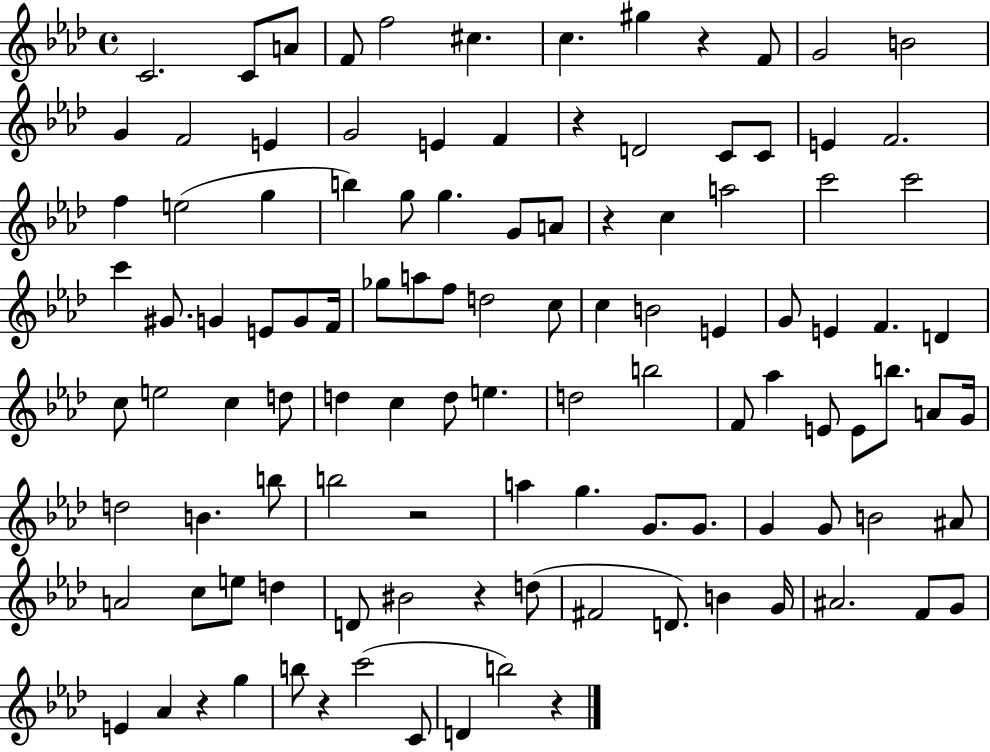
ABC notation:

X:1
T:
M:C
L:1/8
K:Ab
C6 C =A | F f4 ^c3 | c3 ^g2 z2 F | G4 =B4 |
G2 F4 =E2 | G4 =E2 F2 | z2 =D4 C C | =E2 F6 |
f2 (=e4 g2 | =b2) g g3 G =A | z2 c2 =a4 | c'4 c'4 |
c'2 ^G3/2 =G2 =E =G F/2 | _g =a f =d4 c | c2 =B4 =E2 | G =E2 F3 =D2 |
c =e4 c2 =d | =d2 c2 =d =e3 | =d4 =b4 | F a2 =E =E =b3/2 =A G/2 |
=d4 =B3 =b | =b4 z4 | =a2 g3 G3/2 G3/2 | G2 G =B4 ^A |
=A4 c =e =d2 | =D ^B4 z2 (=d | ^F4 =D3/2) =B2 G/2 | ^A6 F G |
=E2 A2 z2 g2 | =b z2 (c'4 C | =D2 =b4) z2 |]